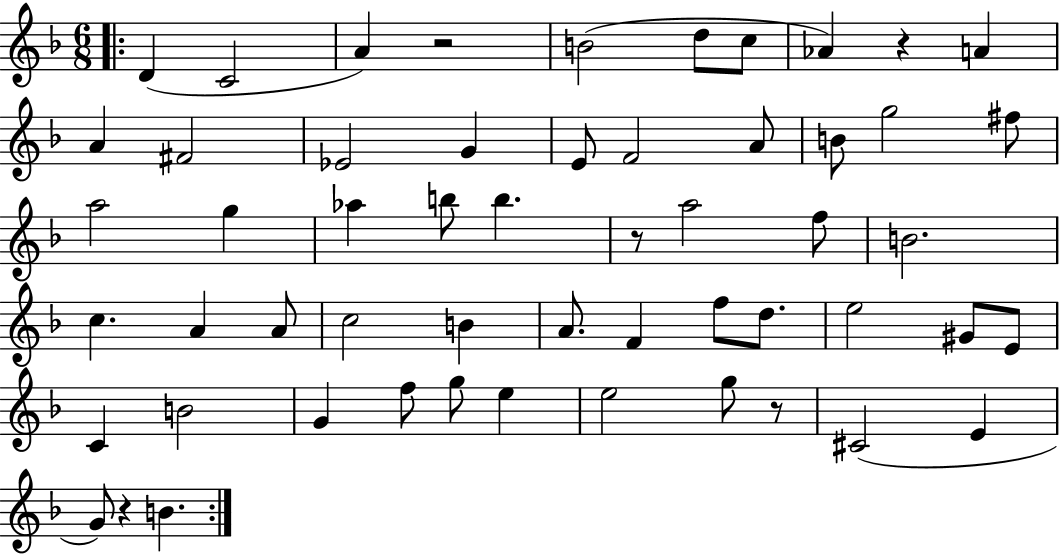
D4/q C4/h A4/q R/h B4/h D5/e C5/e Ab4/q R/q A4/q A4/q F#4/h Eb4/h G4/q E4/e F4/h A4/e B4/e G5/h F#5/e A5/h G5/q Ab5/q B5/e B5/q. R/e A5/h F5/e B4/h. C5/q. A4/q A4/e C5/h B4/q A4/e. F4/q F5/e D5/e. E5/h G#4/e E4/e C4/q B4/h G4/q F5/e G5/e E5/q E5/h G5/e R/e C#4/h E4/q G4/e R/q B4/q.